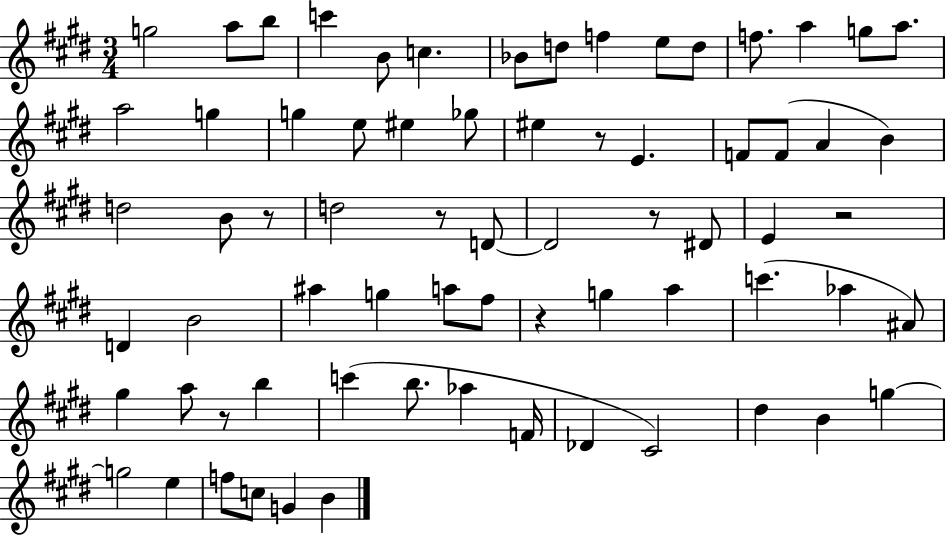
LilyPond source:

{
  \clef treble
  \numericTimeSignature
  \time 3/4
  \key e \major
  g''2 a''8 b''8 | c'''4 b'8 c''4. | bes'8 d''8 f''4 e''8 d''8 | f''8. a''4 g''8 a''8. | \break a''2 g''4 | g''4 e''8 eis''4 ges''8 | eis''4 r8 e'4. | f'8 f'8( a'4 b'4) | \break d''2 b'8 r8 | d''2 r8 d'8~ | d'2 r8 dis'8 | e'4 r2 | \break d'4 b'2 | ais''4 g''4 a''8 fis''8 | r4 g''4 a''4 | c'''4.( aes''4 ais'8) | \break gis''4 a''8 r8 b''4 | c'''4( b''8. aes''4 f'16 | des'4 cis'2) | dis''4 b'4 g''4~ | \break g''2 e''4 | f''8 c''8 g'4 b'4 | \bar "|."
}